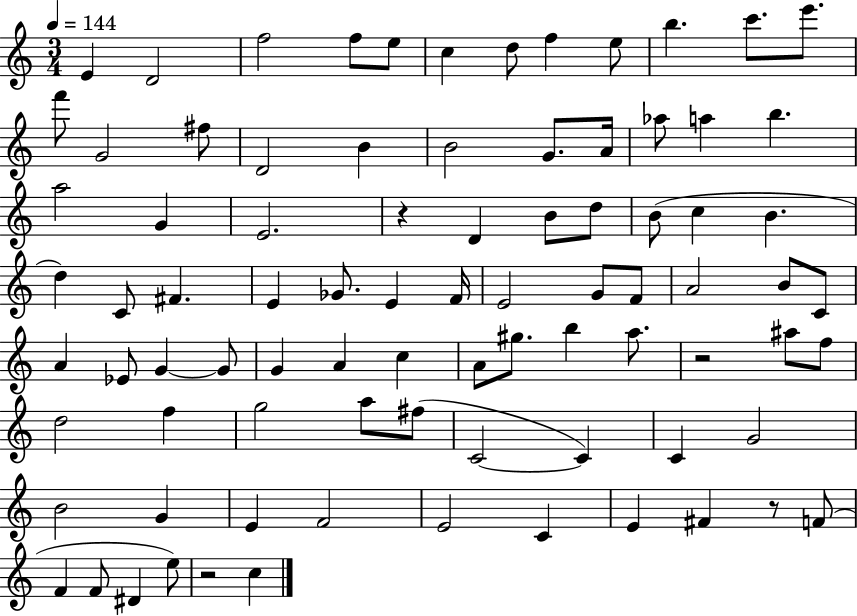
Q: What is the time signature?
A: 3/4